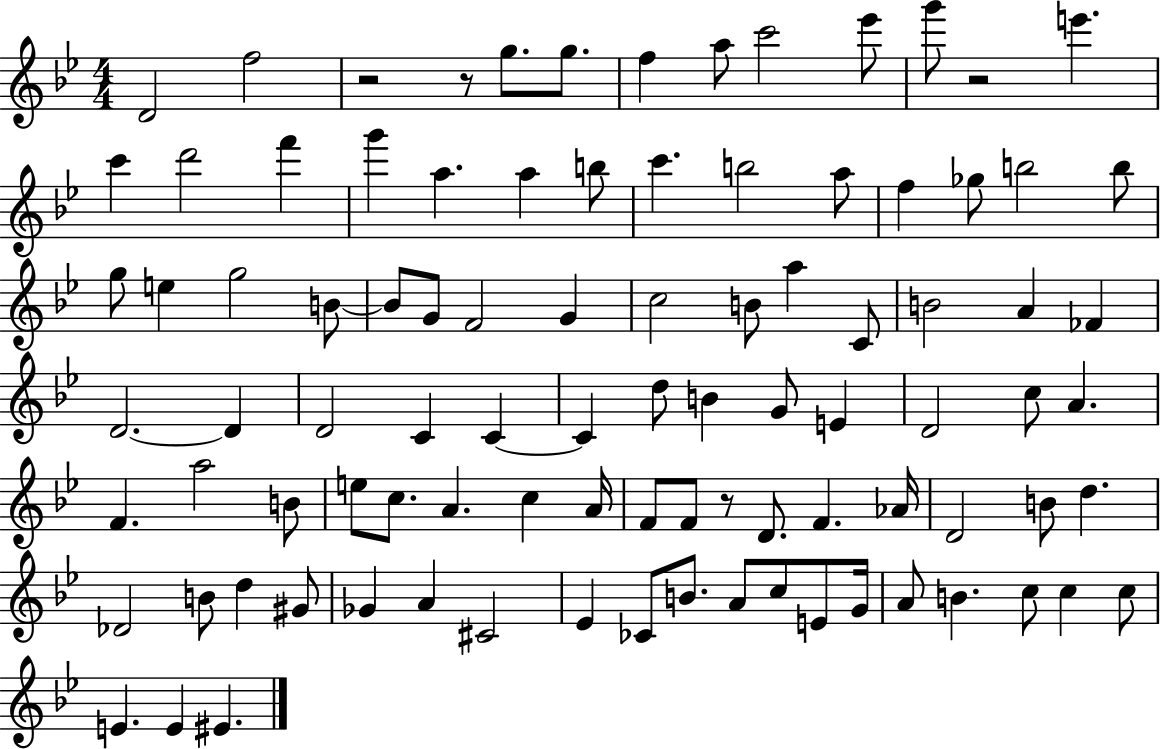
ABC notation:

X:1
T:
M:4/4
L:1/8
K:Bb
D4 f4 | z4 z g3/2 g3/2 | f2 a c'4 e' | g' z4 =e'3 |
c'2 d'4 f'2 | g'2 a3 a2 =b | c'3 =b4 a | f2 _g =b4 =b |
g =e2 g4 =B- | =B G F4 G2 | c4 =B a2 C | =B4 A2 _F2 |
D6- D2 | D4 C2 C2- | C2 d =B2 G =E2 | D4 c A3 |
F3 a4 =B | =e c3/2 A3 c2 A/2 | F F z D3/2 F3 _A/2 | D4 =B d3 |
_D4 =B =d2 ^G | _G2 A2 ^C4 | E2 _C =B3/2 A =c =E G/2 | A =B3 c c2 c |
=E3 =E2 ^E3 |]